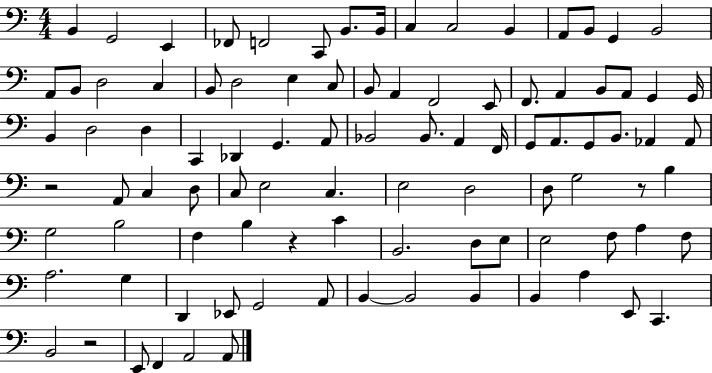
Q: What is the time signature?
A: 4/4